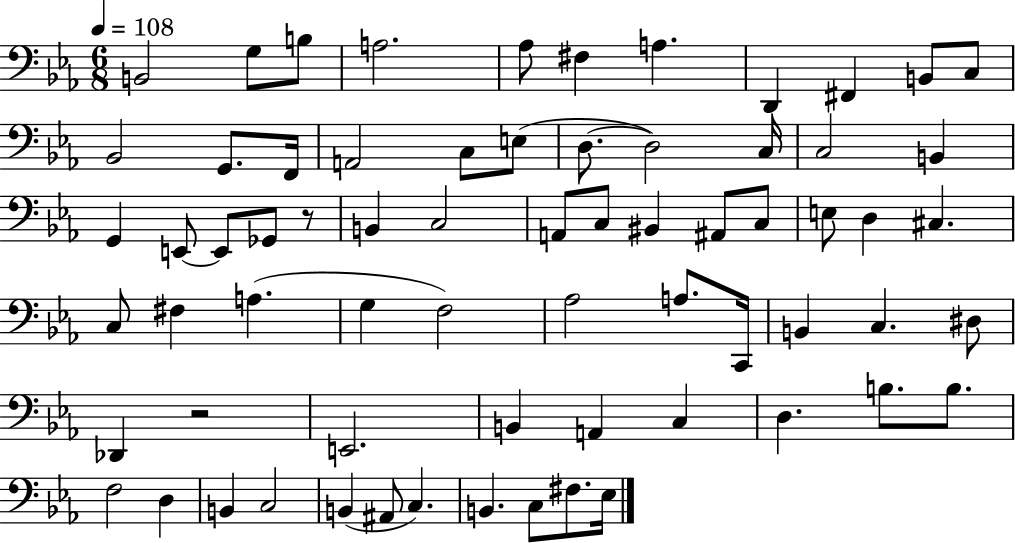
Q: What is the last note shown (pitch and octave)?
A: Eb3